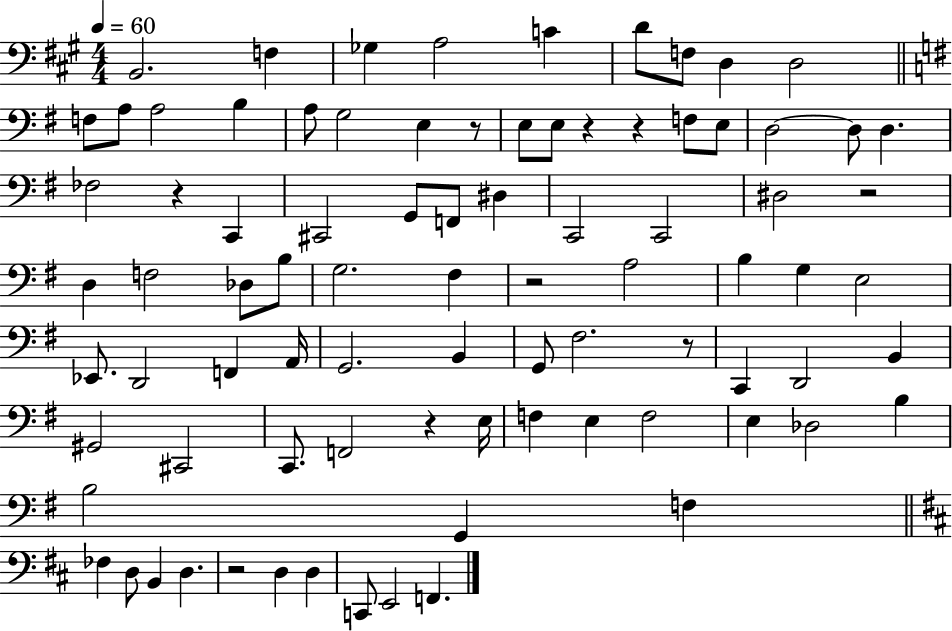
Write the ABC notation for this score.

X:1
T:
M:4/4
L:1/8
Q:1/4=60
K:A clef=bass
B,,6 =F,2 | _G,2 A,4 =C2 | D =F, D,2 D,4 ||
K:G clef=bass
=F, A, A,4 B,2 | A, G,4 E,2 z | E, E, z2 z2 =F, E, | D,4- D, D,3 |
_F,4 z2 C,,2 | ^C,,4 G,, =F,, ^D,2 | C,,4 C,,4 | ^D,4 z4 |
D,2 =F,4 _D, B, | G,6 F,2 | z4 A,4 | B,2 G,2 E,4 |
_E,,3/2 D,,4 =F,,2 A,,/2 | G,,6 B,,2 | G,, F,6 z | C,,2 D,,4 B,,2 |
^G,,4 ^C,,4 | C,,3/2 =F,,4 z2 E,/2 | =F,2 E,2 =F,4 | E,2 _D,4 B,2 |
B,4 G,,2 =F,2 ||
K:Bm clef=bass
_F,2 D, B,,2 D,3 | z4 D,2 D,2 | =C,, E,,4 =F,,3 |]